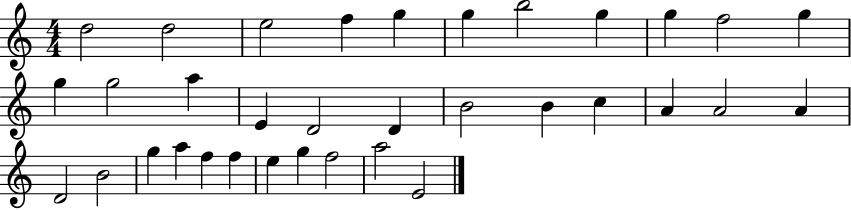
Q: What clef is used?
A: treble